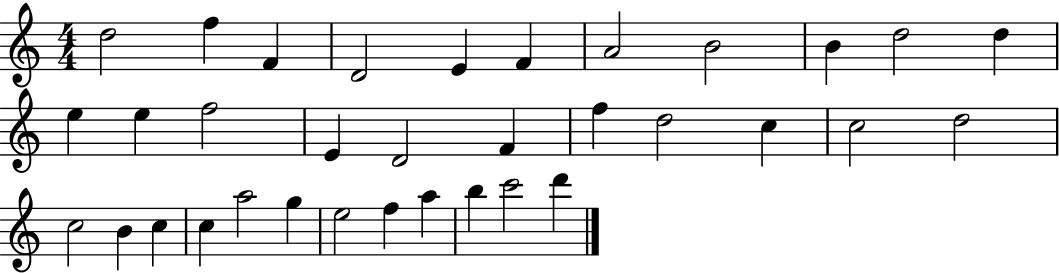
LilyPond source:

{
  \clef treble
  \numericTimeSignature
  \time 4/4
  \key c \major
  d''2 f''4 f'4 | d'2 e'4 f'4 | a'2 b'2 | b'4 d''2 d''4 | \break e''4 e''4 f''2 | e'4 d'2 f'4 | f''4 d''2 c''4 | c''2 d''2 | \break c''2 b'4 c''4 | c''4 a''2 g''4 | e''2 f''4 a''4 | b''4 c'''2 d'''4 | \break \bar "|."
}